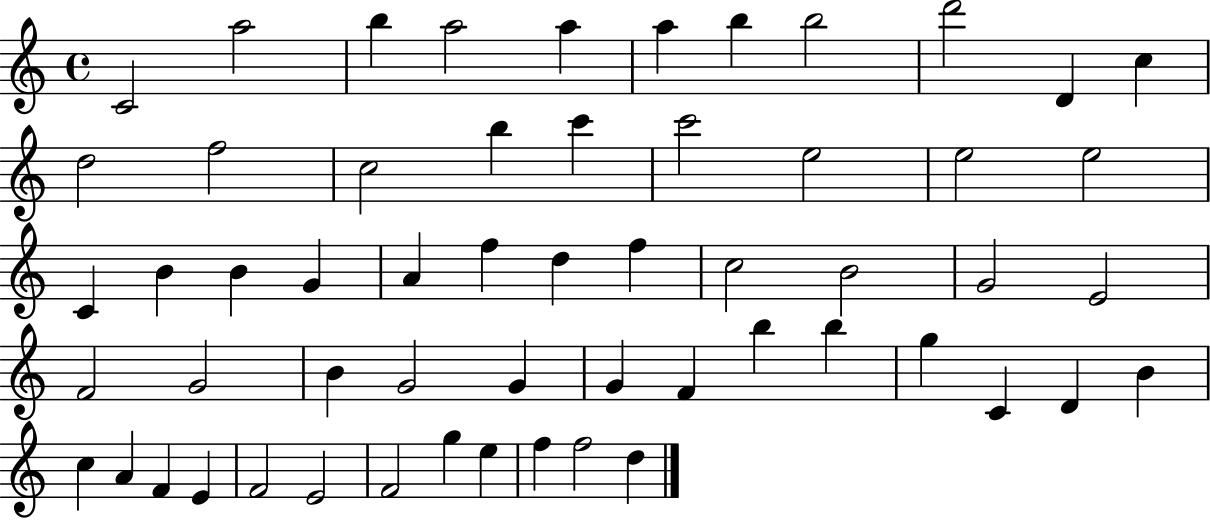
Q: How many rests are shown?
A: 0